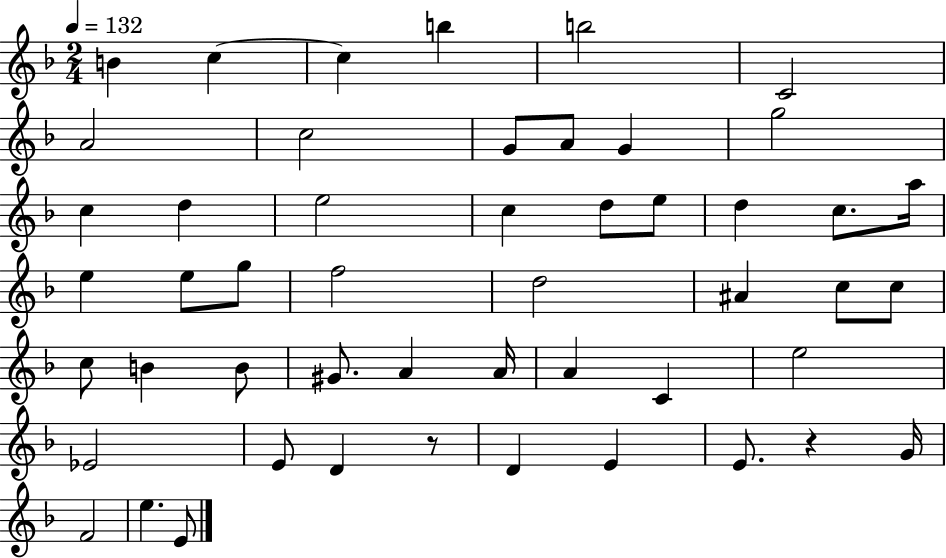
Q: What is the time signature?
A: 2/4